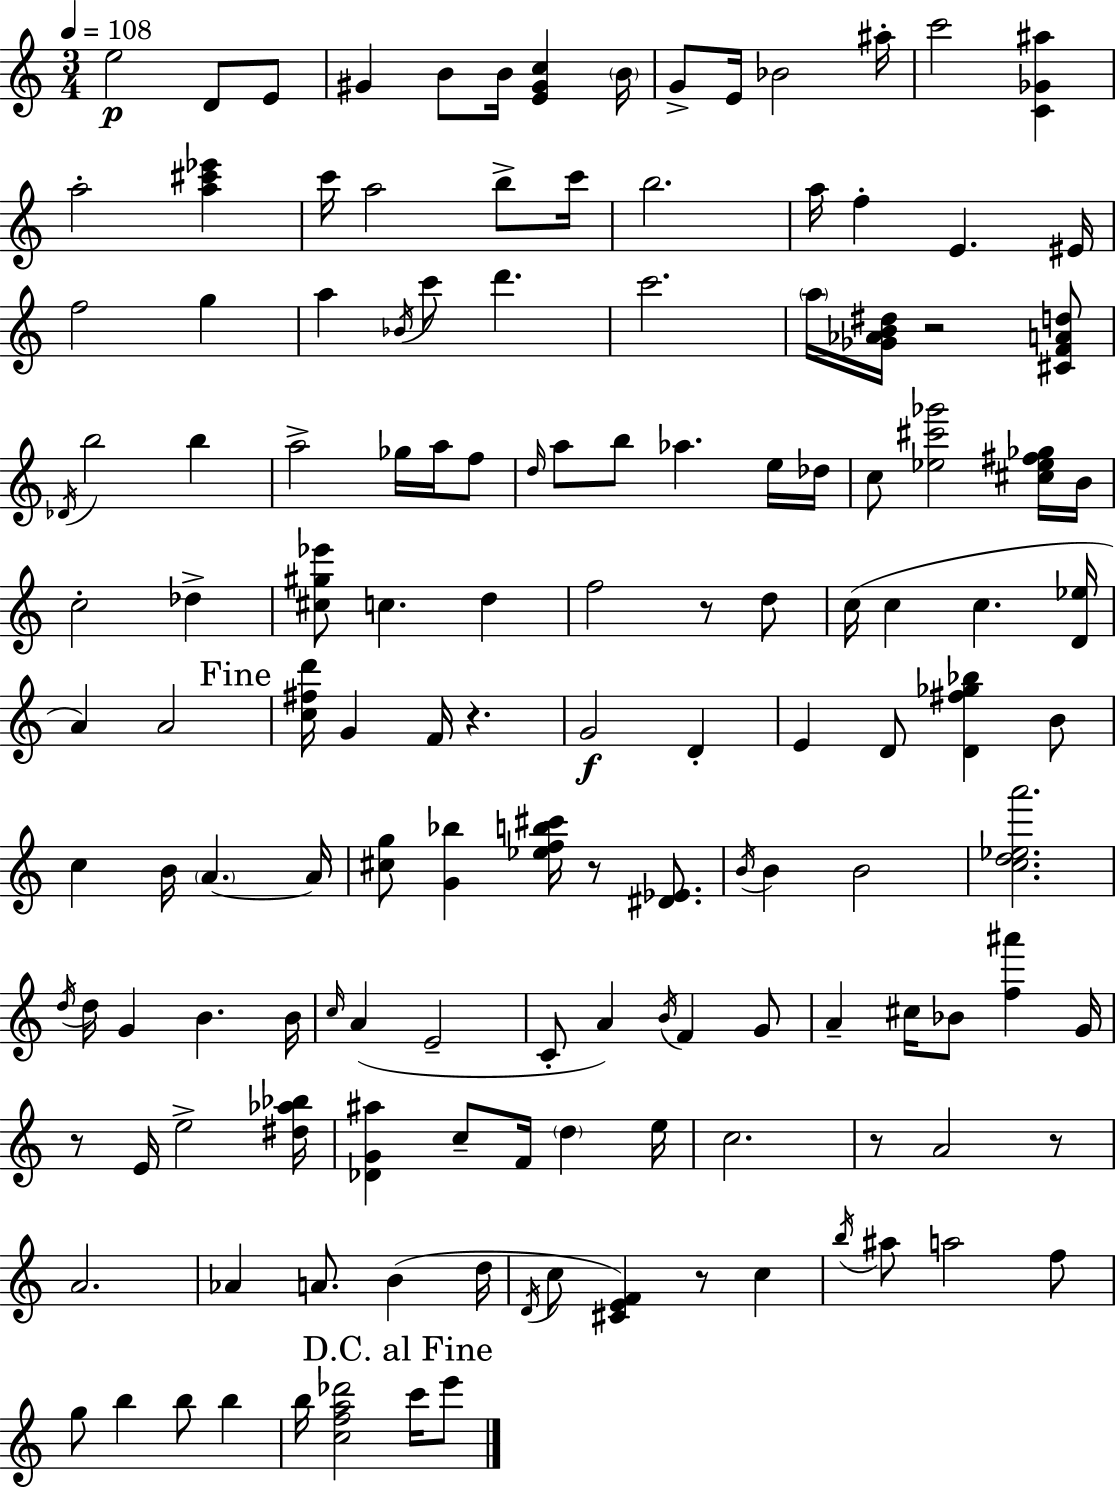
{
  \clef treble
  \numericTimeSignature
  \time 3/4
  \key c \major
  \tempo 4 = 108
  e''2\p d'8 e'8 | gis'4 b'8 b'16 <e' gis' c''>4 \parenthesize b'16 | g'8-> e'16 bes'2 ais''16-. | c'''2 <c' ges' ais''>4 | \break a''2-. <a'' cis''' ees'''>4 | c'''16 a''2 b''8-> c'''16 | b''2. | a''16 f''4-. e'4. eis'16 | \break f''2 g''4 | a''4 \acciaccatura { bes'16 } c'''8 d'''4. | c'''2. | \parenthesize a''16 <ges' aes' b' dis''>16 r2 <cis' f' a' d''>8 | \break \acciaccatura { des'16 } b''2 b''4 | a''2-> ges''16 a''16 f''8 | \grace { d''16 } a''8 b''8 aes''4. e''16 des''16 | c''8 <ees'' cis''' ges'''>2 <cis'' ees'' fis'' ges''>16 b'16 | \break c''2-. des''4-> | <cis'' gis'' ees'''>8 c''4. d''4 | f''2 r8 d''8 | c''16( c''4 c''4. <d' ees''>16 | \break a'4) a'2 | \once \override Score.RehearsalMark.break-visibility = #begin-of-line-invisible \once \override Score.RehearsalMark.self-alignment-X = #RIGHT \mark "Fine" <c'' fis'' d'''>16 g'4 f'16 r4. | g'2\f d'4-. | e'4 d'8 <d' fis'' ges'' bes''>4 b'8 | \break c''4 b'16 \parenthesize a'4.~ a'16 | <cis'' g''>8 <g' bes''>4 <ees'' f'' b'' cis'''>16 r8 <dis' ees'>8. | \acciaccatura { b'16 } b'4 b'2 | <c'' d'' ees'' a'''>2. | \break \acciaccatura { d''16 } d''16 g'4 b'4. b'16 | \grace { c''16 }( a'4 e'2-- | c'8-. a'4) \acciaccatura { b'16 } f'4 g'8 | a'4-- cis''16 bes'8 <f'' ais'''>4 g'16 | \break r8 e'16 e''2-> <dis'' aes'' bes''>16 | <des' g' ais''>4 c''8-- f'16 \parenthesize d''4 e''16 | c''2. | r8 a'2 r8 | \break a'2. | aes'4 a'8. b'4( d''16 | \acciaccatura { d'16 } c''8 <cis' e' f'>4) r8 c''4 | \acciaccatura { b''16 } ais''8 a''2 f''8 | \break g''8 b''4 b''8 b''4 | b''16 <c'' f'' a'' des'''>2 c'''16 e'''8 | \once \override Score.RehearsalMark.break-visibility = #begin-of-line-invisible \once \override Score.RehearsalMark.self-alignment-X = #RIGHT \mark "D.C. al Fine" \bar "|."
}